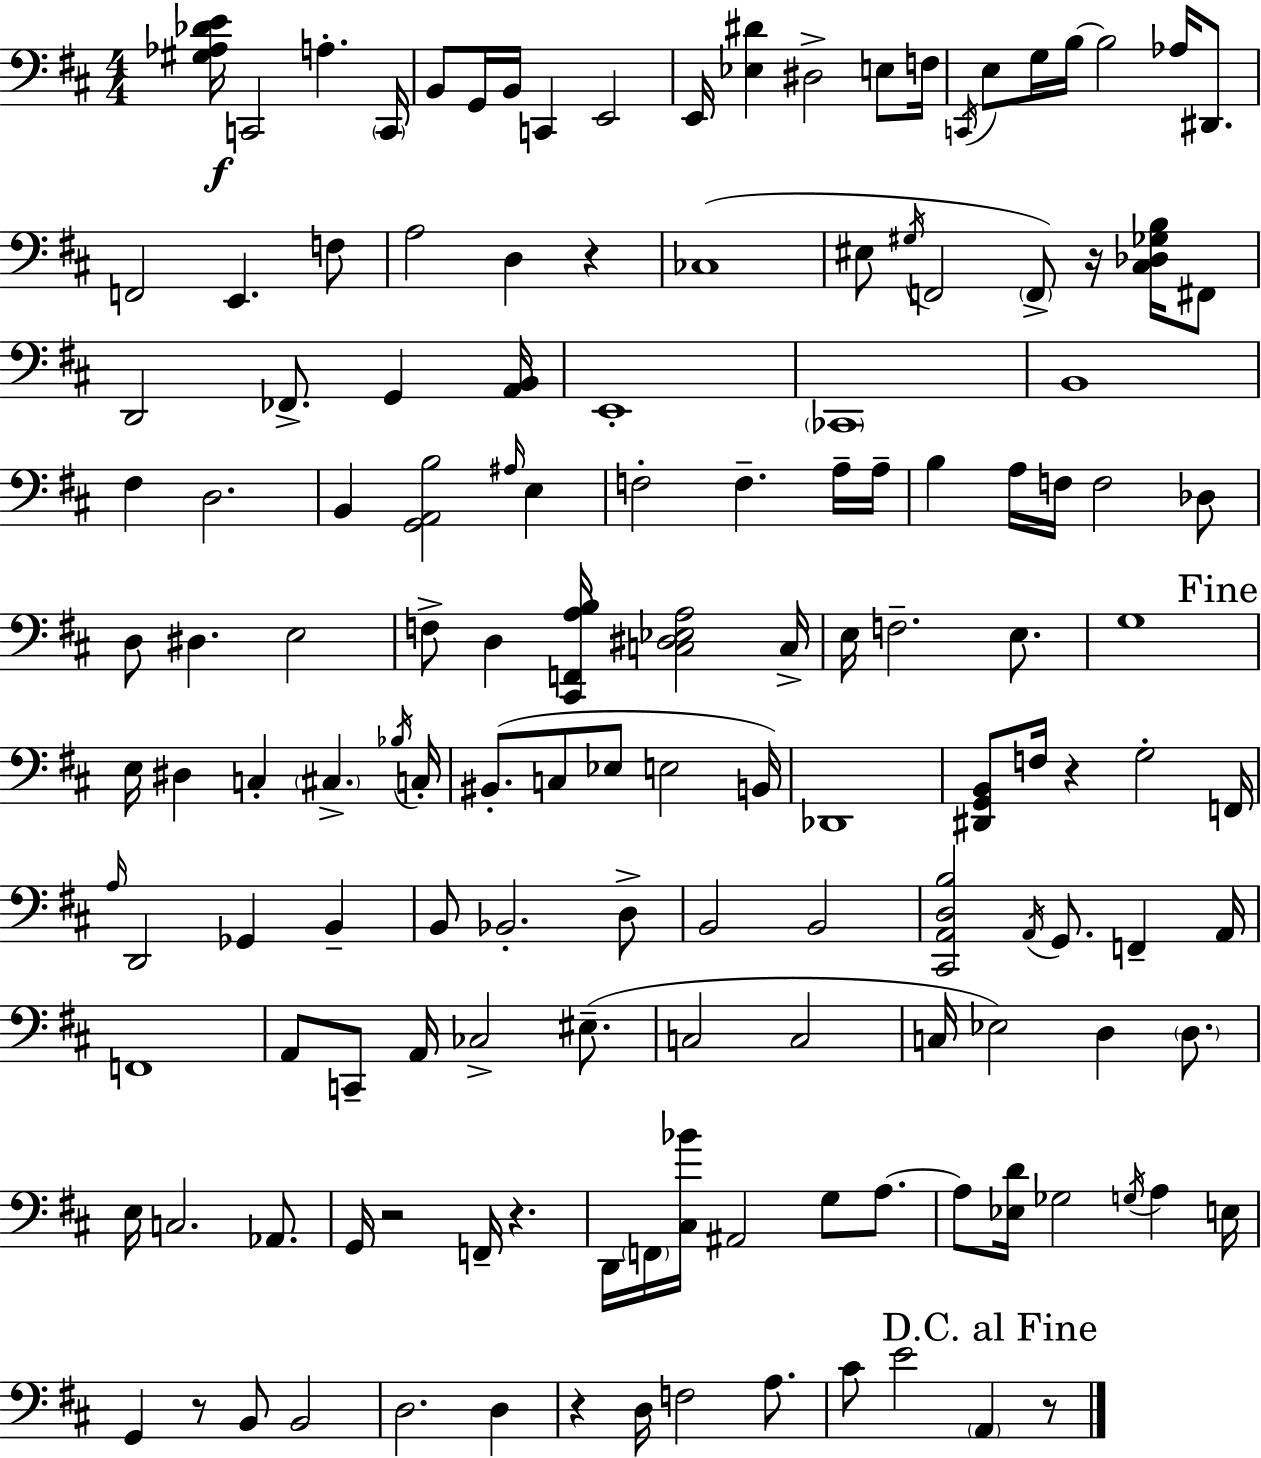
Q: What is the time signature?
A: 4/4